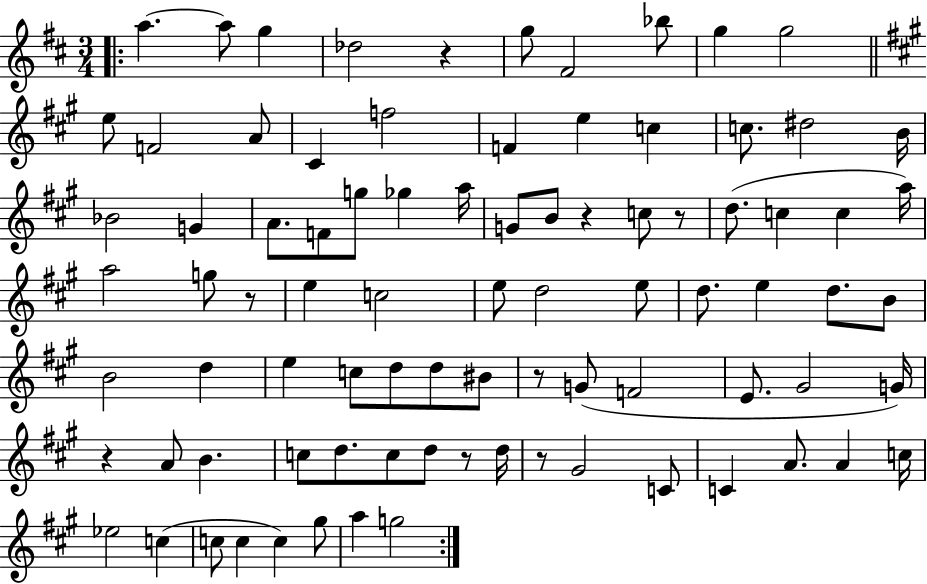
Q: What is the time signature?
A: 3/4